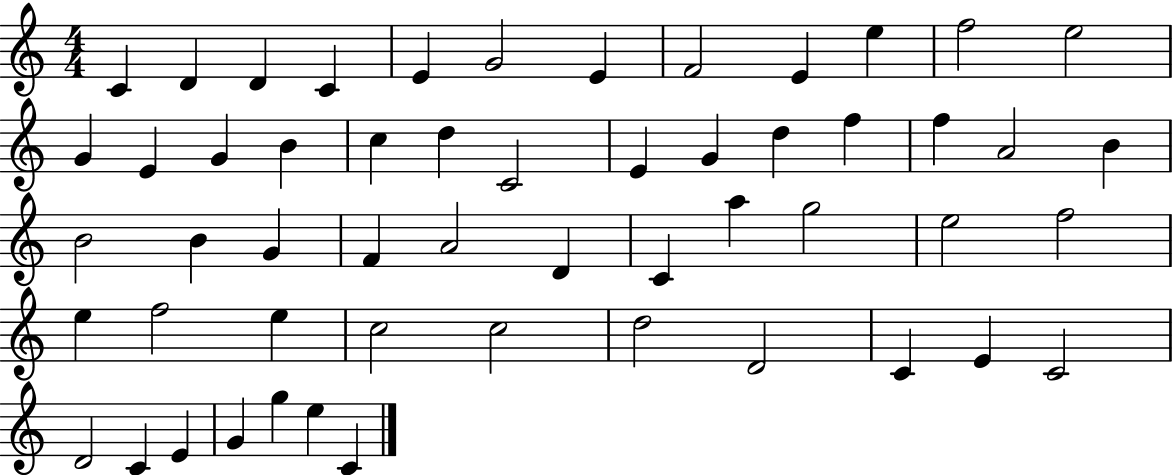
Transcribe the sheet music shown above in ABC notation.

X:1
T:
M:4/4
L:1/8
K:C
C2 D2 D2 C2 | E2 G4 E2 | F4 E2 e2 | f4 e4 |
G2 E2 G2 B2 | c2 d2 C4 | E2 G2 d2 f2 | f2 A4 B2 |
B4 B2 G2 | F2 A4 D2 | C2 a2 g4 | e4 f4 |
e2 f4 e2 | c4 c4 | d4 D4 | C2 E2 C4 |
D4 C2 E2 | G2 g2 e2 C2 |]